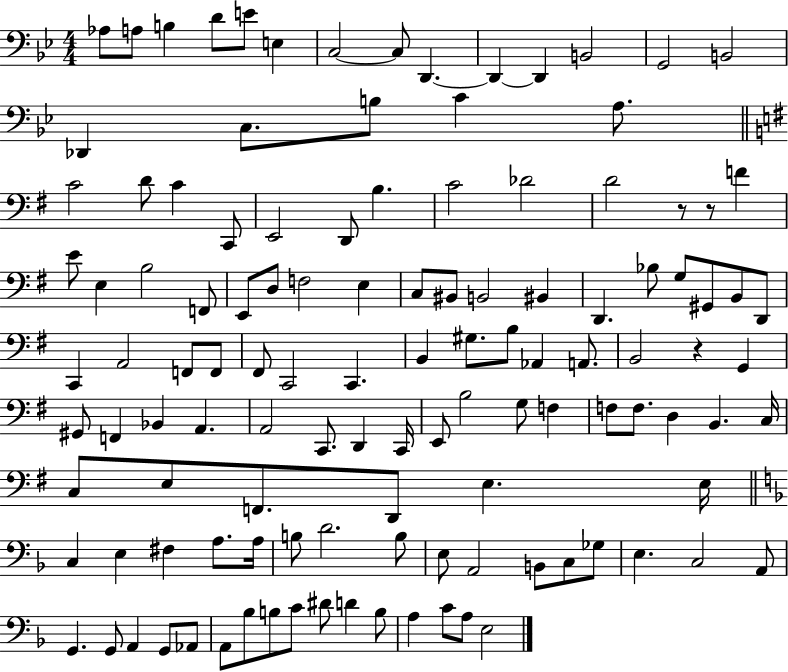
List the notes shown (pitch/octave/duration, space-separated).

Ab3/e A3/e B3/q D4/e E4/e E3/q C3/h C3/e D2/q. D2/q D2/q B2/h G2/h B2/h Db2/q C3/e. B3/e C4/q A3/e. C4/h D4/e C4/q C2/e E2/h D2/e B3/q. C4/h Db4/h D4/h R/e R/e F4/q E4/e E3/q B3/h F2/e E2/e D3/e F3/h E3/q C3/e B#2/e B2/h B#2/q D2/q. Bb3/e G3/e G#2/e B2/e D2/e C2/q A2/h F2/e F2/e F#2/e C2/h C2/q. B2/q G#3/e. B3/e Ab2/q A2/e. B2/h R/q G2/q G#2/e F2/q Bb2/q A2/q. A2/h C2/e. D2/q C2/s E2/e B3/h G3/e F3/q F3/e F3/e. D3/q B2/q. C3/s C3/e E3/e F2/e. D2/e E3/q. E3/s C3/q E3/q F#3/q A3/e. A3/s B3/e D4/h. B3/e E3/e A2/h B2/e C3/e Gb3/e E3/q. C3/h A2/e G2/q. G2/e A2/q G2/e Ab2/e A2/e Bb3/e B3/e C4/e D#4/e D4/q B3/e A3/q C4/e A3/e E3/h